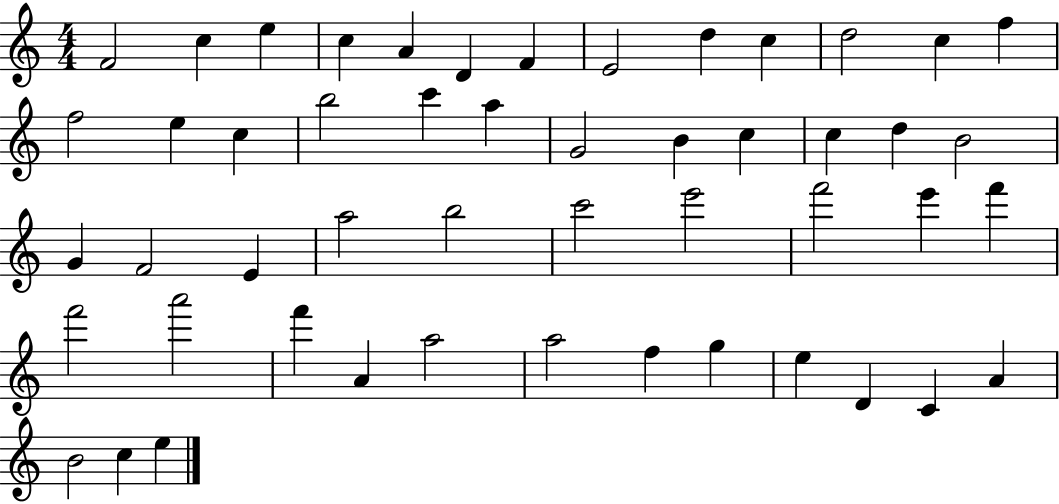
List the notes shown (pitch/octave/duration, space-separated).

F4/h C5/q E5/q C5/q A4/q D4/q F4/q E4/h D5/q C5/q D5/h C5/q F5/q F5/h E5/q C5/q B5/h C6/q A5/q G4/h B4/q C5/q C5/q D5/q B4/h G4/q F4/h E4/q A5/h B5/h C6/h E6/h F6/h E6/q F6/q F6/h A6/h F6/q A4/q A5/h A5/h F5/q G5/q E5/q D4/q C4/q A4/q B4/h C5/q E5/q